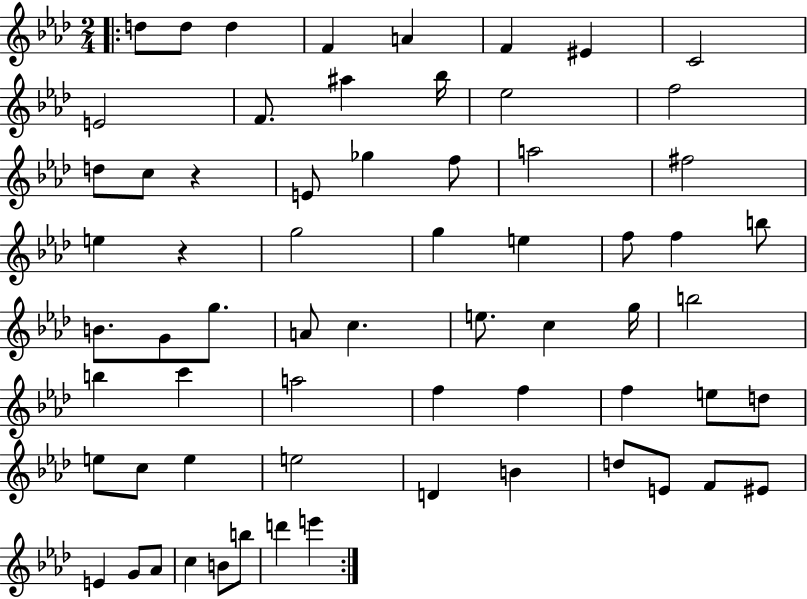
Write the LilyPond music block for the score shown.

{
  \clef treble
  \numericTimeSignature
  \time 2/4
  \key aes \major
  \repeat volta 2 { \bar ".|:" d''8 d''8 d''4 | f'4 a'4 | f'4 eis'4 | c'2 | \break e'2 | f'8. ais''4 bes''16 | ees''2 | f''2 | \break d''8 c''8 r4 | e'8 ges''4 f''8 | a''2 | fis''2 | \break e''4 r4 | g''2 | g''4 e''4 | f''8 f''4 b''8 | \break b'8. g'8 g''8. | a'8 c''4. | e''8. c''4 g''16 | b''2 | \break b''4 c'''4 | a''2 | f''4 f''4 | f''4 e''8 d''8 | \break e''8 c''8 e''4 | e''2 | d'4 b'4 | d''8 e'8 f'8 eis'8 | \break e'4 g'8 aes'8 | c''4 b'8 b''8 | d'''4 e'''4 | }
}